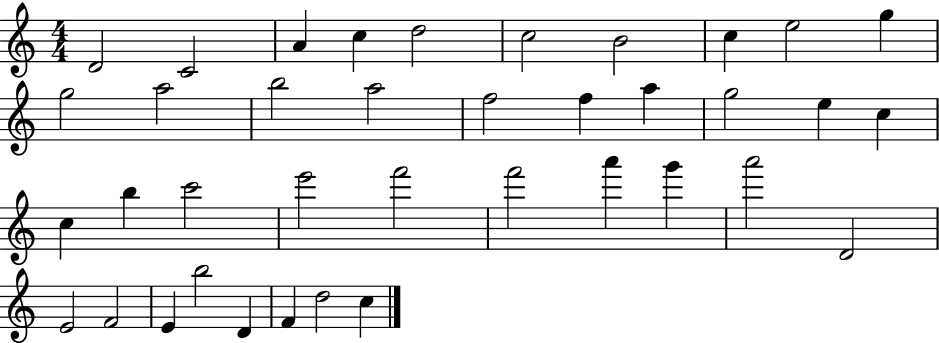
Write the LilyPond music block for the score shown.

{
  \clef treble
  \numericTimeSignature
  \time 4/4
  \key c \major
  d'2 c'2 | a'4 c''4 d''2 | c''2 b'2 | c''4 e''2 g''4 | \break g''2 a''2 | b''2 a''2 | f''2 f''4 a''4 | g''2 e''4 c''4 | \break c''4 b''4 c'''2 | e'''2 f'''2 | f'''2 a'''4 g'''4 | a'''2 d'2 | \break e'2 f'2 | e'4 b''2 d'4 | f'4 d''2 c''4 | \bar "|."
}